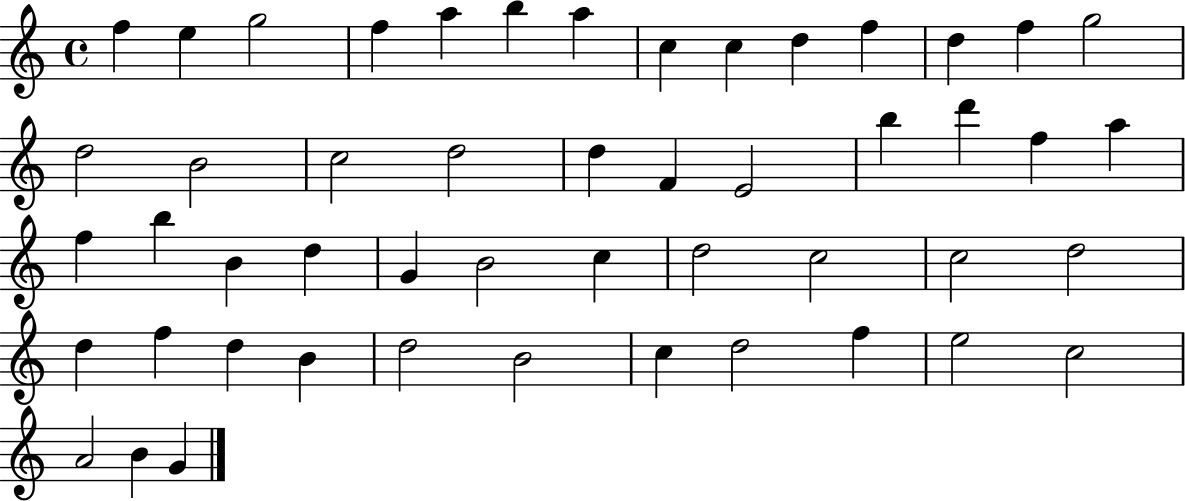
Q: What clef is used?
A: treble